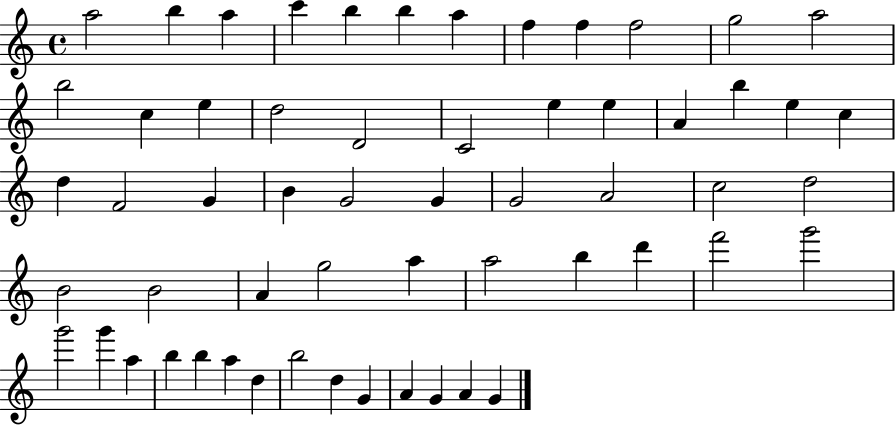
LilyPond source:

{
  \clef treble
  \time 4/4
  \defaultTimeSignature
  \key c \major
  a''2 b''4 a''4 | c'''4 b''4 b''4 a''4 | f''4 f''4 f''2 | g''2 a''2 | \break b''2 c''4 e''4 | d''2 d'2 | c'2 e''4 e''4 | a'4 b''4 e''4 c''4 | \break d''4 f'2 g'4 | b'4 g'2 g'4 | g'2 a'2 | c''2 d''2 | \break b'2 b'2 | a'4 g''2 a''4 | a''2 b''4 d'''4 | f'''2 g'''2 | \break g'''2 g'''4 a''4 | b''4 b''4 a''4 d''4 | b''2 d''4 g'4 | a'4 g'4 a'4 g'4 | \break \bar "|."
}